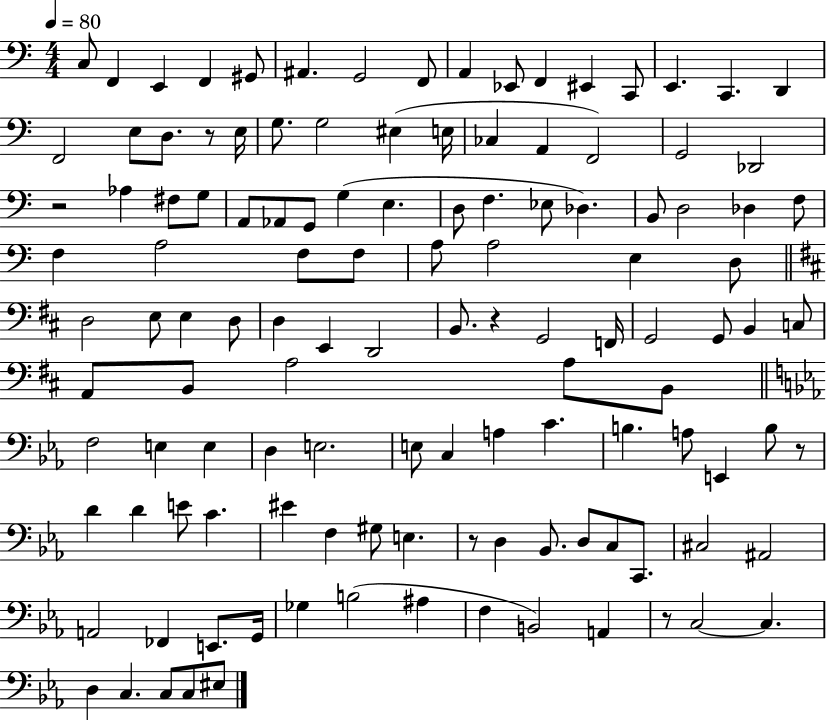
C3/e F2/q E2/q F2/q G#2/e A#2/q. G2/h F2/e A2/q Eb2/e F2/q E#2/q C2/e E2/q. C2/q. D2/q F2/h E3/e D3/e. R/e E3/s G3/e. G3/h E#3/q E3/s Cb3/q A2/q F2/h G2/h Db2/h R/h Ab3/q F#3/e G3/e A2/e Ab2/e G2/e G3/q E3/q. D3/e F3/q. Eb3/e Db3/q. B2/e D3/h Db3/q F3/e F3/q A3/h F3/e F3/e A3/e A3/h E3/q D3/e D3/h E3/e E3/q D3/e D3/q E2/q D2/h B2/e. R/q G2/h F2/s G2/h G2/e B2/q C3/e A2/e B2/e A3/h A3/e B2/e F3/h E3/q E3/q D3/q E3/h. E3/e C3/q A3/q C4/q. B3/q. A3/e E2/q B3/e R/e D4/q D4/q E4/e C4/q. E#4/q F3/q G#3/e E3/q. R/e D3/q Bb2/e. D3/e C3/e C2/e. C#3/h A#2/h A2/h Fb2/q E2/e. G2/s Gb3/q B3/h A#3/q F3/q B2/h A2/q R/e C3/h C3/q. D3/q C3/q. C3/e C3/e E#3/e